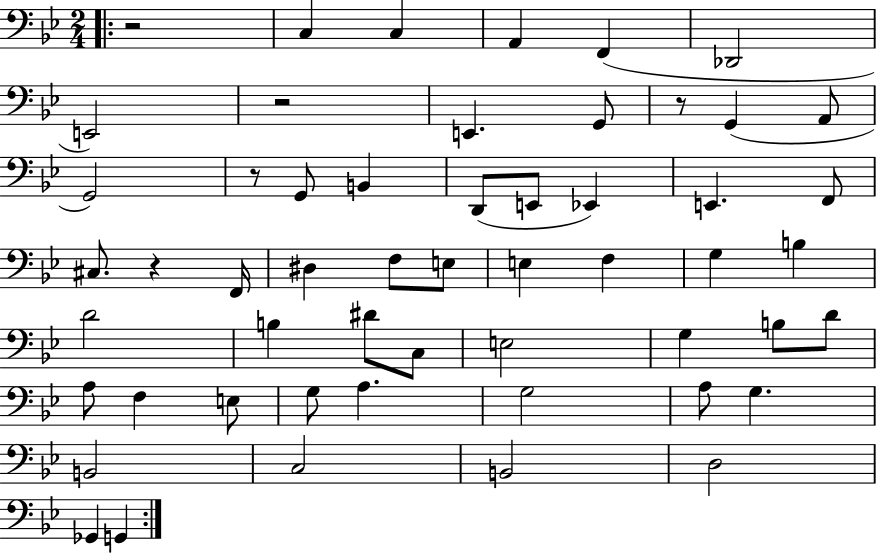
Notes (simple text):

R/h C3/q C3/q A2/q F2/q Db2/h E2/h R/h E2/q. G2/e R/e G2/q A2/e G2/h R/e G2/e B2/q D2/e E2/e Eb2/q E2/q. F2/e C#3/e. R/q F2/s D#3/q F3/e E3/e E3/q F3/q G3/q B3/q D4/h B3/q D#4/e C3/e E3/h G3/q B3/e D4/e A3/e F3/q E3/e G3/e A3/q. G3/h A3/e G3/q. B2/h C3/h B2/h D3/h Gb2/q G2/q